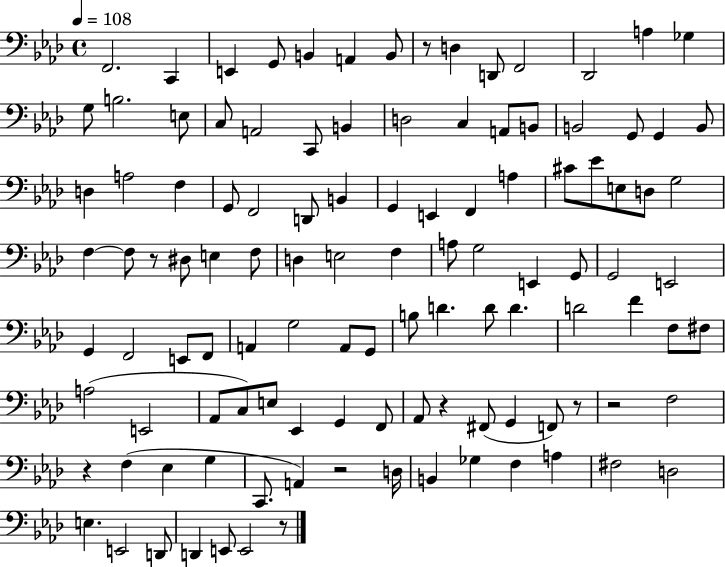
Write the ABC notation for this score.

X:1
T:
M:C
L:1/8
Q:1/4=108
K:Ab clef=bass
F,,6 C,,2 | =E,,2 G,, =B,,2 =A,,2 =B,, | z =D,2 =D,, F,,4 | D,,4 =A,2 _G,2 |
G, =B,6 =E, | C, =A,,4 C,, =B,,2 | =D,4 C,2 =A,, =B,, | =B,,4 G,, G,,2 =B,, |
=D,2 =A,4 F,2 | G,, F,,4 =D,, =B,,2 | G,,2 =E,,2 F,,2 =A,2 | ^C E =E, =D, G,4 |
F,2- F, z ^D, =E,2 F, | =D,2 =E,4 F,2 | =A, G,4 =E,,2 G,, | G,,4 =E,,4 |
G,,2 F,,4 =E,, F,, | =A,,2 G,4 =A,, G,, | =B, =D3 =D =D3 | =D4 F2 F, ^F, |
(=A,4 =E,,4 | A,, C,) =E, _E,,2 G,,2 F,, | A,, z2 (^F,, G,,2 =F,,) z | z4 F,4 |
z2 (F,2 E,2 G,2 | C,,3/2 =A,,2) z4 =D,/2 | =B,,2 _G,2 F,2 =A,2 | ^F,4 =D,4 |
=E,3 =E,,4 =D,, | =D,,2 =E,, =E,,4 z |]